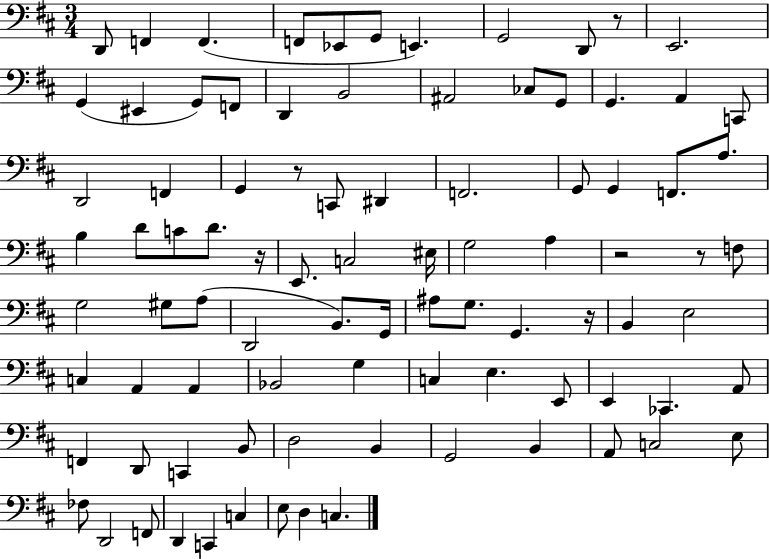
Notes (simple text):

D2/e F2/q F2/q. F2/e Eb2/e G2/e E2/q. G2/h D2/e R/e E2/h. G2/q E#2/q G2/e F2/e D2/q B2/h A#2/h Cb3/e G2/e G2/q. A2/q C2/e D2/h F2/q G2/q R/e C2/e D#2/q F2/h. G2/e G2/q F2/e. A3/e. B3/q D4/e C4/e D4/e. R/s E2/e. C3/h E#3/s G3/h A3/q R/h R/e F3/e G3/h G#3/e A3/e D2/h B2/e. G2/s A#3/e G3/e. G2/q. R/s B2/q E3/h C3/q A2/q A2/q Bb2/h G3/q C3/q E3/q. E2/e E2/q Cb2/q. A2/e F2/q D2/e C2/q B2/e D3/h B2/q G2/h B2/q A2/e C3/h E3/e Fb3/e D2/h F2/e D2/q C2/q C3/q E3/e D3/q C3/q.